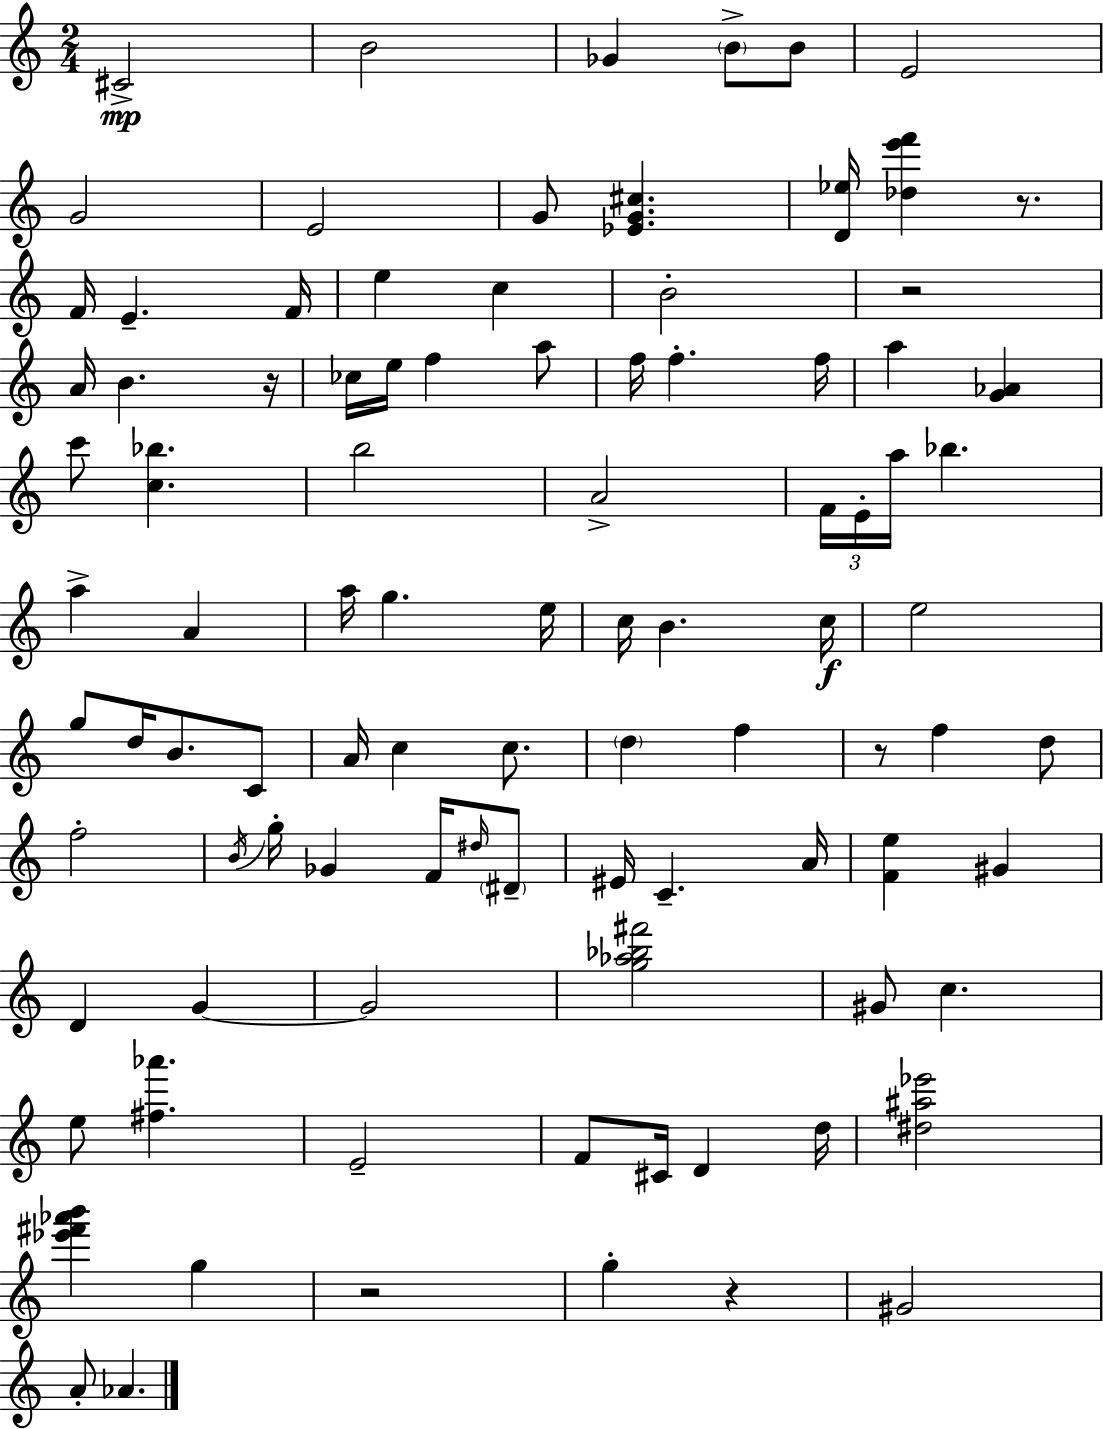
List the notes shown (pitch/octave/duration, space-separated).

C#4/h B4/h Gb4/q B4/e B4/e E4/h G4/h E4/h G4/e [Eb4,G4,C#5]/q. [D4,Eb5]/s [Db5,E6,F6]/q R/e. F4/s E4/q. F4/s E5/q C5/q B4/h R/h A4/s B4/q. R/s Cb5/s E5/s F5/q A5/e F5/s F5/q. F5/s A5/q [G4,Ab4]/q C6/e [C5,Bb5]/q. B5/h A4/h 3(F4/s E4/s A5/s) Bb5/q. A5/q A4/q A5/s G5/q. E5/s C5/s B4/q. C5/s E5/h G5/e D5/s B4/e. C4/e A4/s C5/q C5/e. D5/q F5/q R/e F5/q D5/e F5/h {B4/s} G5/s Gb4/q F4/s {D#5/s} D#4/e E#4/s C4/q. A4/s [F4,E5]/q G#4/q D4/q G4/q G4/h [G5,Ab5,Bb5,F#6]/h G#4/e C5/q. E5/e [F#5,Ab6]/q. E4/h F4/e C#4/s D4/q D5/s [D#5,A#5,Eb6]/h [Eb6,F#6,Ab6,B6]/q G5/q R/h G5/q R/q G#4/h A4/e Ab4/q.